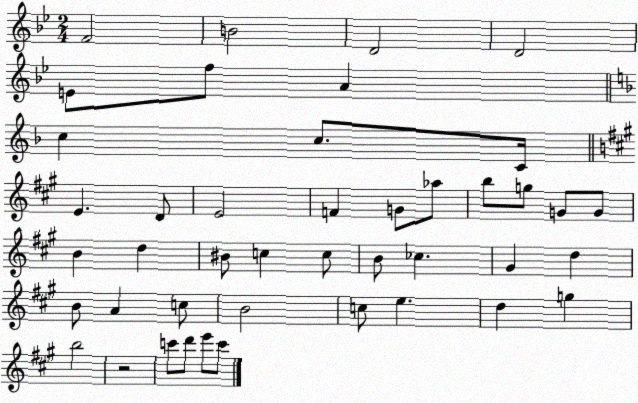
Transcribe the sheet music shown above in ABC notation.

X:1
T:
M:2/4
L:1/8
K:Bb
F4 | =B4 | D4 | D4 |
=E f A2 ||
K:F
c2 c3/2 C/2 ||
K:A
E3 D | E4 | =F2 =G _a | b =g =G =G |
B2 d2 | ^B =c2 =c | B _c3 | G2 d2 |
B A2 =c | B4 | =c e3 | d2 =g2 |
b4 | z4 | =c' d' e' =c' |]